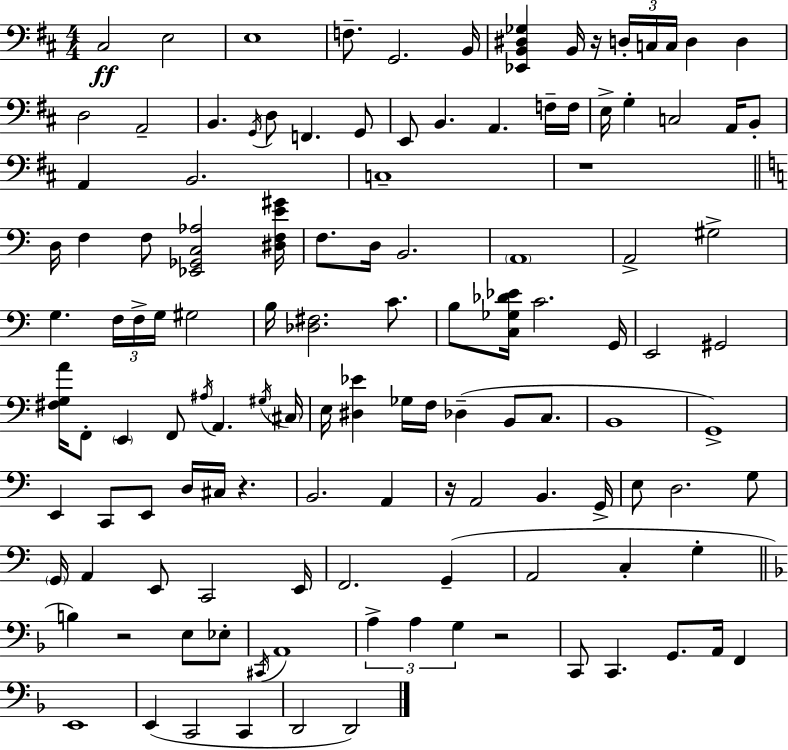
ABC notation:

X:1
T:
M:4/4
L:1/8
K:D clef=bass
!ff!C,4 E,4 | E,8 | !tenuto!=F,3/2 G,,6 B,,/2 | [_E,,B,,^D,_G,]2 B,,/2 z/2 (3.=D,/2 =C,/2 =C,/2 =D,2 =D,2 |
D,4 !tenuto!A,,4 | B,,3 {/G,,/2} D, =F,,3 G,, | E,, B,,3 A,,3 !tenuto!=F,/2 =F,/2 | !accent!E,/2 .G,2 =C,4 A,,/2 .B,, |
A,,2 B,,6 | !tenuto!=C,8 | z8 ||
K:Am clef=bass
D,/2 F,2 F, [_E,,_G,,C,_A,]4 [^D,F,=E^G]/2 | F,3/2 D,/2 B,,6 | A,,8 | !accent!A,,4 !accent!^G,4 |
G,3 (3F,/2 !accent!F,/2 G,/2 ^G,4 | B,/2 [_D,^F,]6 C3/2 | B, [C,_G,_D_E]/2 C6 =G,,/2 | E,,4 ^G,,4 |
[^F,G,A]/2 .=F,, E,,2 =F,, {/^A,/2} =A,,3 {/^G,/2} ^C,/2 | E,/2 [^D,_E]2 _G,/2 F,/2 (!tenuto!_D,2 B,, C,3/2 | B,,8 | !accent!G,,8) |
E,,2 C,, E,, D,/2 ^C,/2 z3 | B,,6 A,,2 | z/2 A,,4 B,,3 !accent!G,,/2 | E, D,6 G, |
G,,/2 A,,2 E,, C,,4 E,,/2 | F,,6 (!tenuto!G,,2 | A,,4 .C,2 .G,2 ||
K:F clef=bass
=B,2) z4 E, ._E, | {/^C,,/2} A,,8 | (3!accent!A,2 A,2 G,2 z4 | C,, C,,3 G,,3/2 A,,/2 F,,2 |
E,,8 | (E,,2 C,,4 C,,2 | D,,4 D,,4) |]